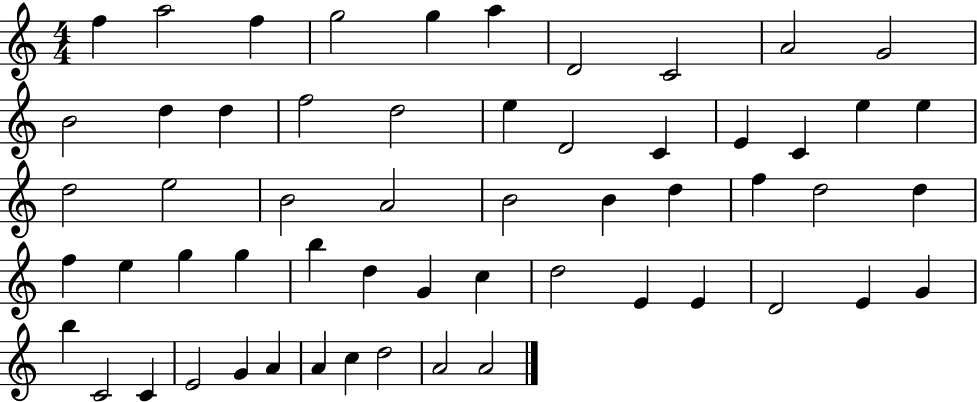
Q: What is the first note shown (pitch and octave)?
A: F5